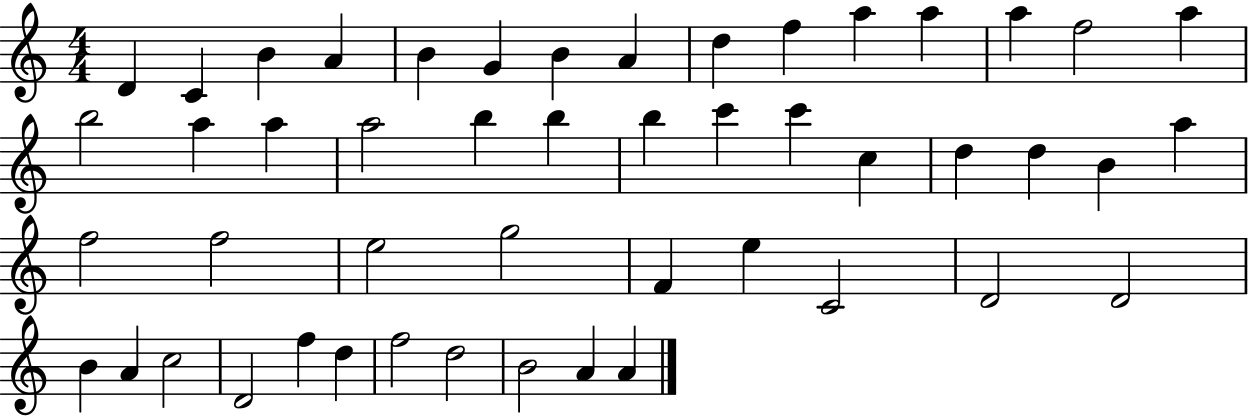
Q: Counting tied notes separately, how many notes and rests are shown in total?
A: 49